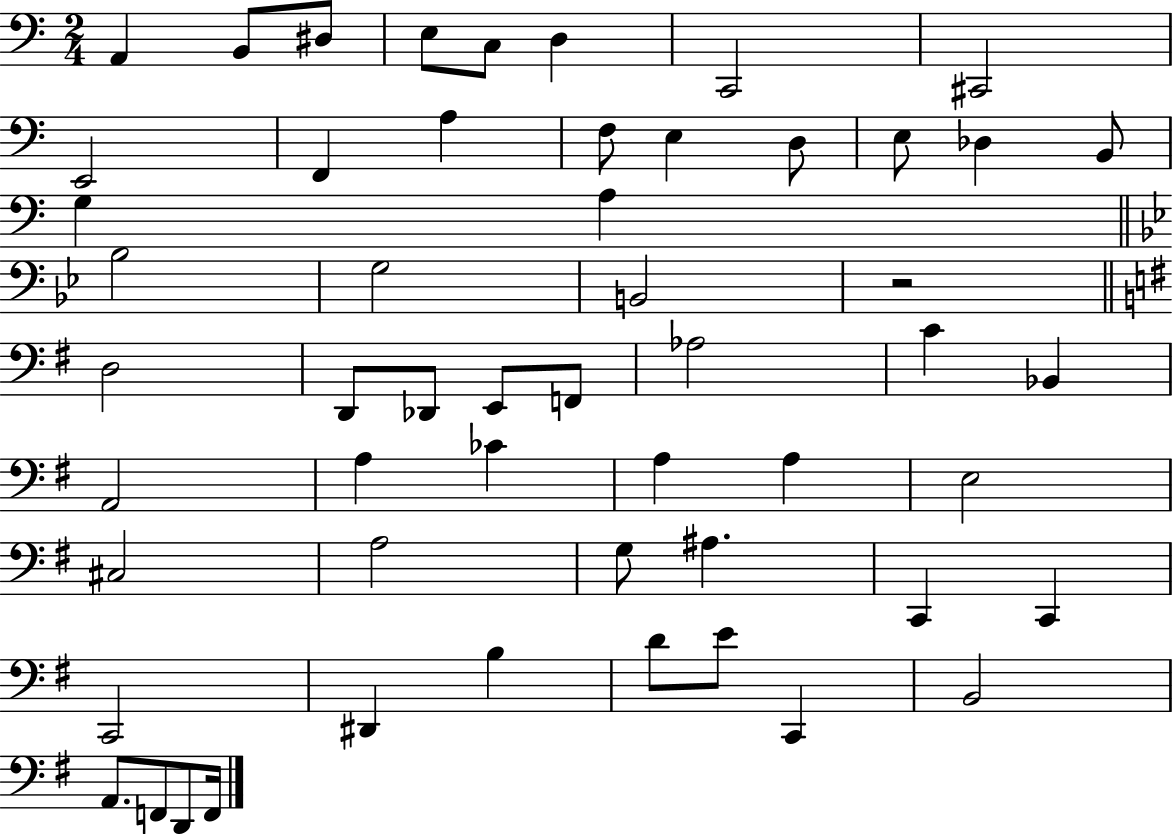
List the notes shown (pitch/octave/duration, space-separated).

A2/q B2/e D#3/e E3/e C3/e D3/q C2/h C#2/h E2/h F2/q A3/q F3/e E3/q D3/e E3/e Db3/q B2/e G3/q A3/q Bb3/h G3/h B2/h R/h D3/h D2/e Db2/e E2/e F2/e Ab3/h C4/q Bb2/q A2/h A3/q Cb4/q A3/q A3/q E3/h C#3/h A3/h G3/e A#3/q. C2/q C2/q C2/h D#2/q B3/q D4/e E4/e C2/q B2/h A2/e. F2/e D2/e F2/s